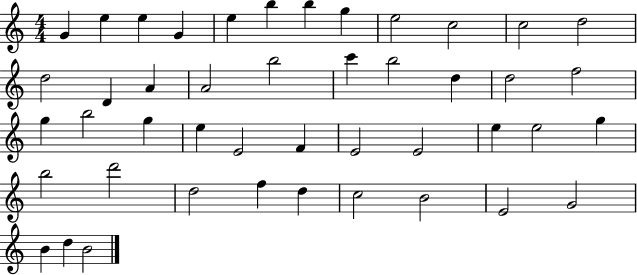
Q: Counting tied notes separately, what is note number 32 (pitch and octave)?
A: E5